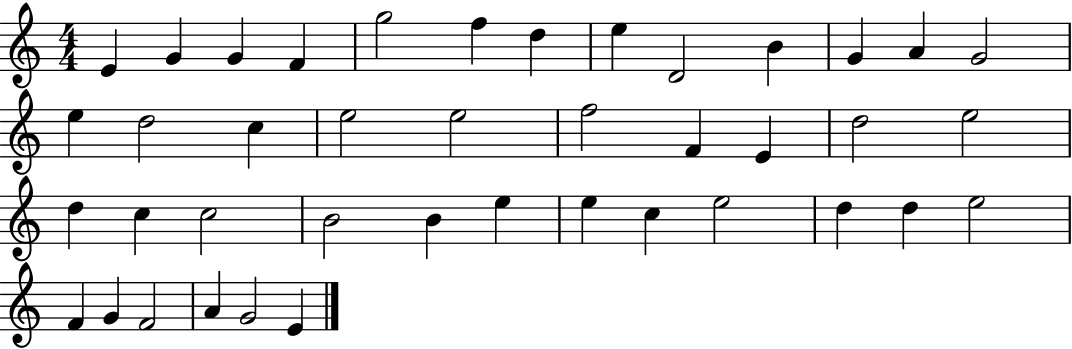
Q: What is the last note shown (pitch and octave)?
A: E4